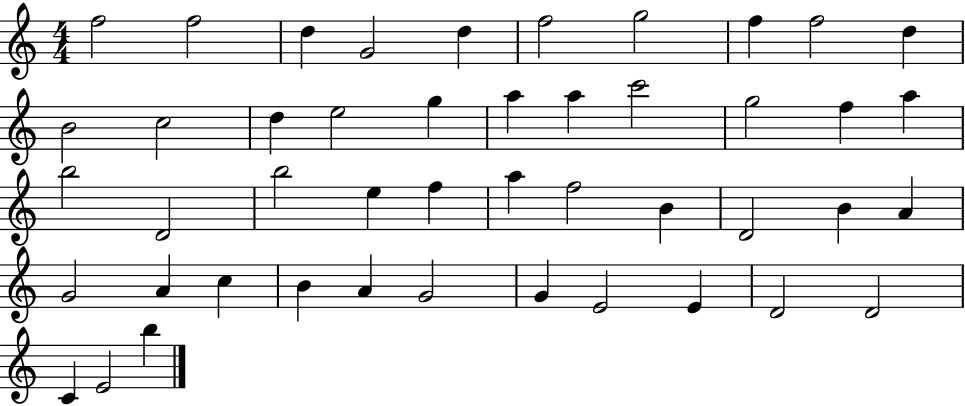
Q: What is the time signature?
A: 4/4